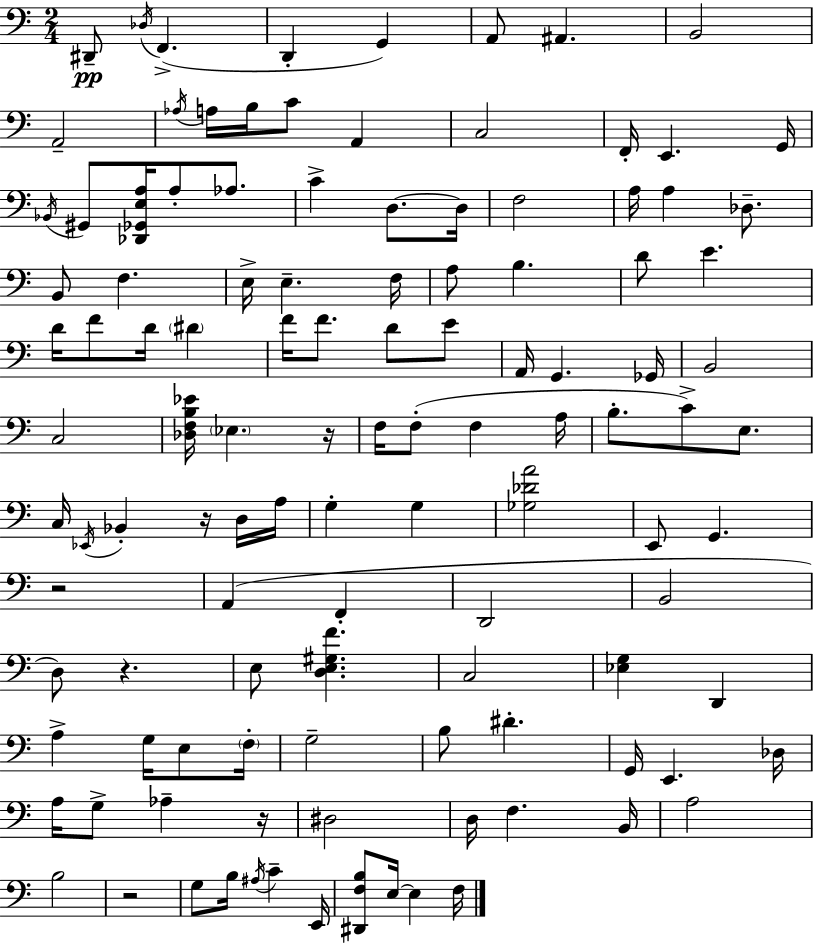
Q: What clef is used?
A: bass